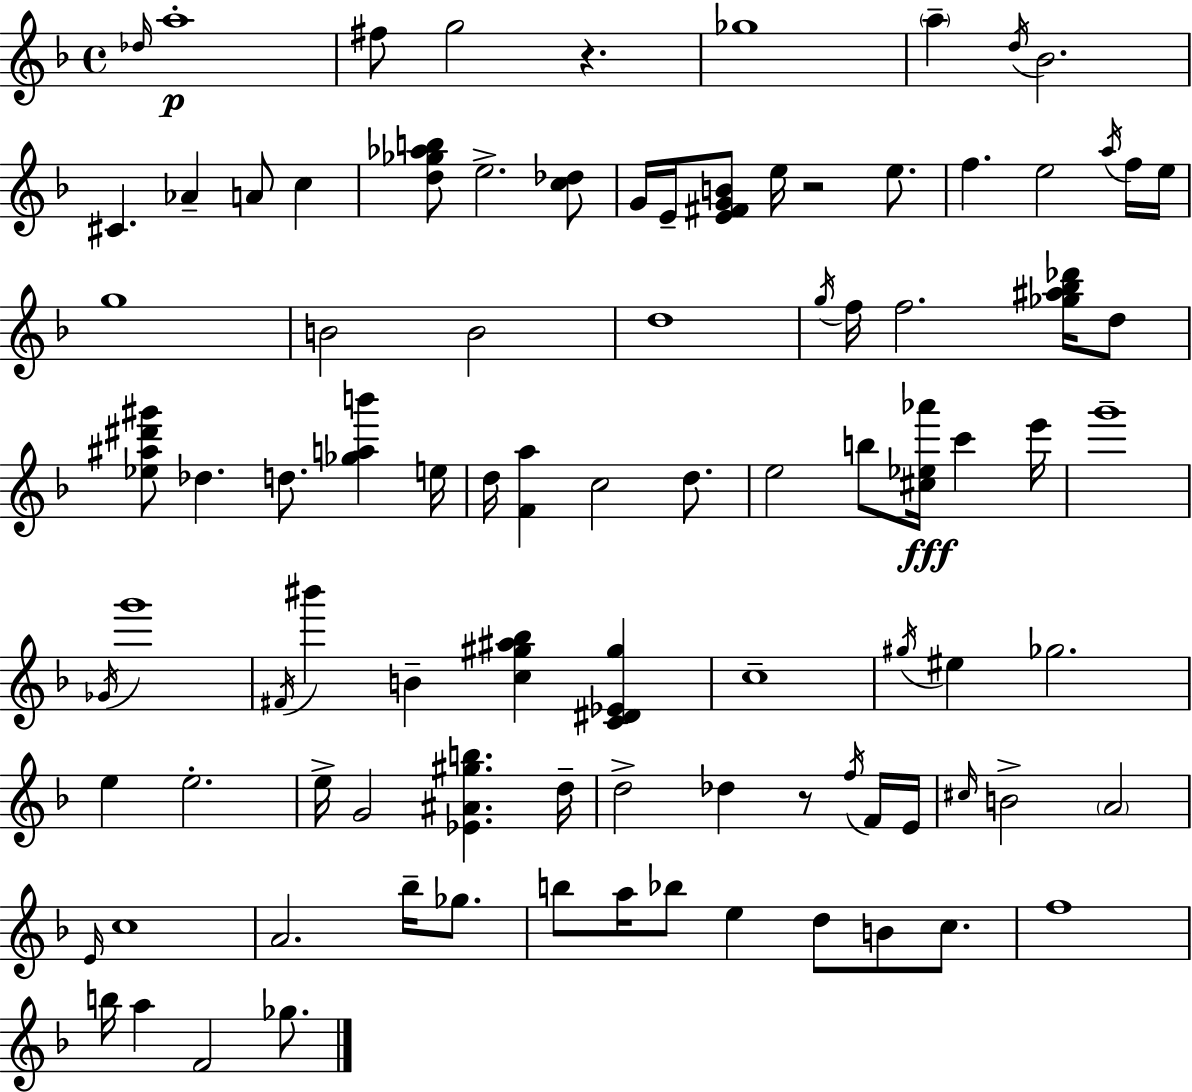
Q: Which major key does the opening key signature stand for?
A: F major